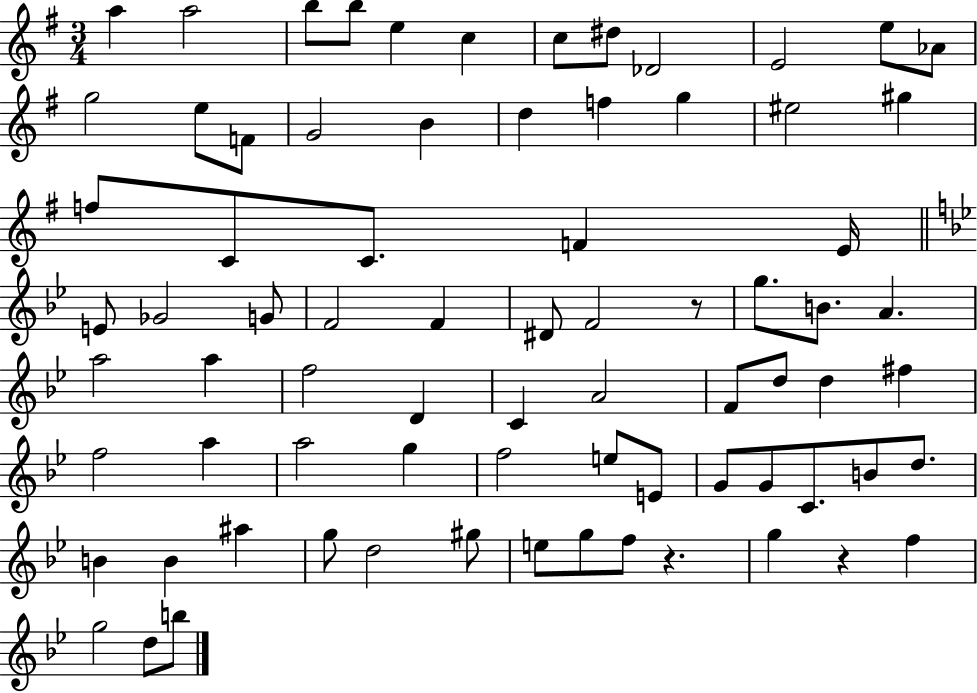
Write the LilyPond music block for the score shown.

{
  \clef treble
  \numericTimeSignature
  \time 3/4
  \key g \major
  a''4 a''2 | b''8 b''8 e''4 c''4 | c''8 dis''8 des'2 | e'2 e''8 aes'8 | \break g''2 e''8 f'8 | g'2 b'4 | d''4 f''4 g''4 | eis''2 gis''4 | \break f''8 c'8 c'8. f'4 e'16 | \bar "||" \break \key bes \major e'8 ges'2 g'8 | f'2 f'4 | dis'8 f'2 r8 | g''8. b'8. a'4. | \break a''2 a''4 | f''2 d'4 | c'4 a'2 | f'8 d''8 d''4 fis''4 | \break f''2 a''4 | a''2 g''4 | f''2 e''8 e'8 | g'8 g'8 c'8. b'8 d''8. | \break b'4 b'4 ais''4 | g''8 d''2 gis''8 | e''8 g''8 f''8 r4. | g''4 r4 f''4 | \break g''2 d''8 b''8 | \bar "|."
}